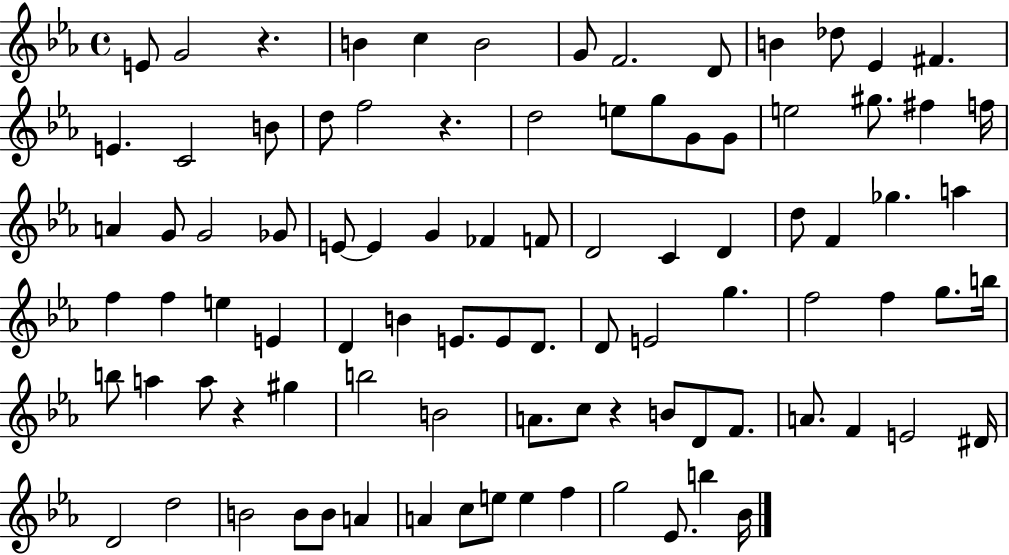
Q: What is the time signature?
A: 4/4